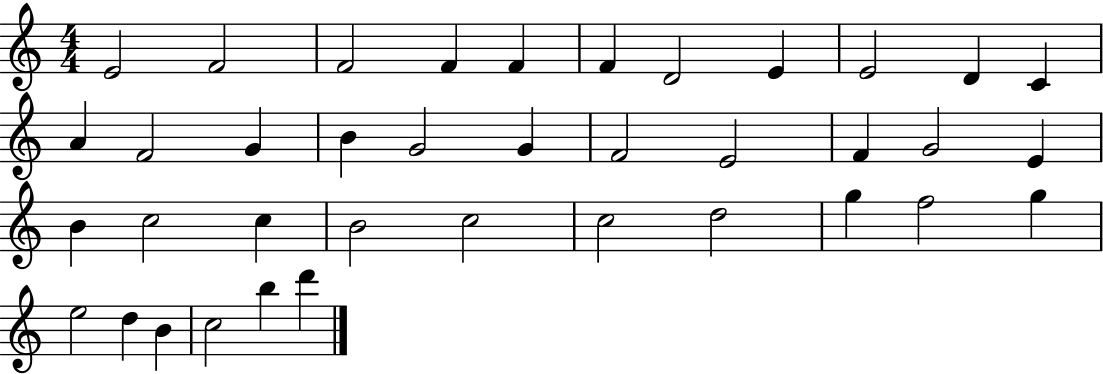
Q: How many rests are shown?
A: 0